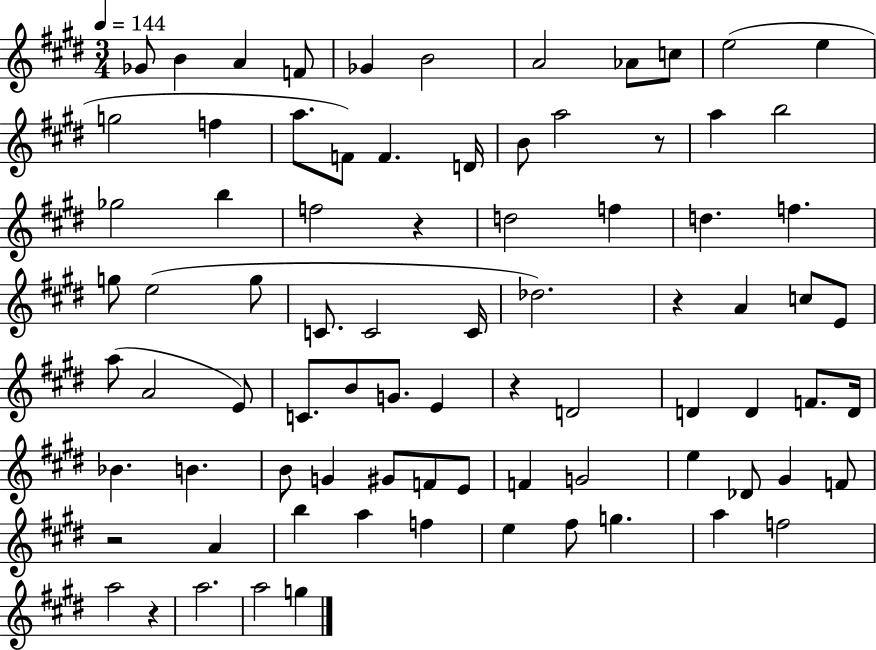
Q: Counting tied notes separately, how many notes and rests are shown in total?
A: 82